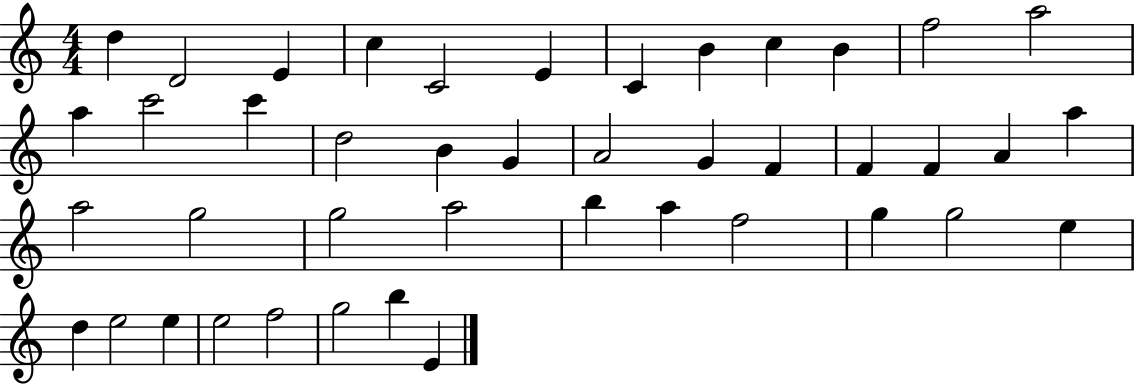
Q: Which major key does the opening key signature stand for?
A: C major